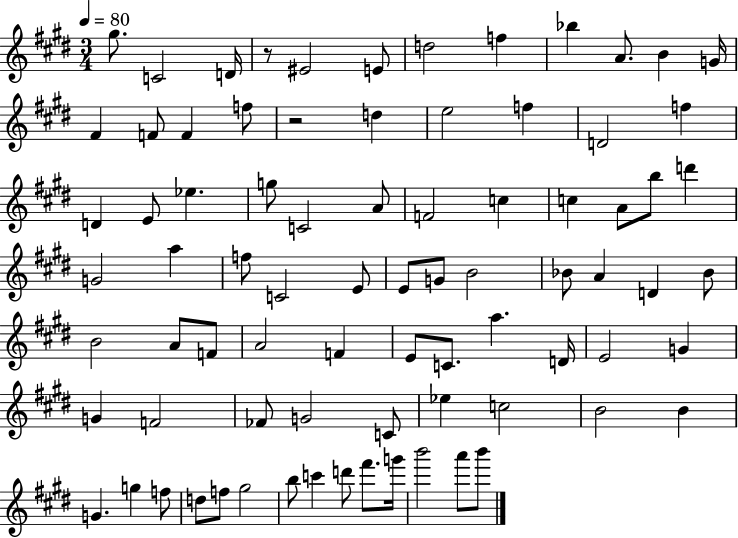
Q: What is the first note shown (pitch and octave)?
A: G#5